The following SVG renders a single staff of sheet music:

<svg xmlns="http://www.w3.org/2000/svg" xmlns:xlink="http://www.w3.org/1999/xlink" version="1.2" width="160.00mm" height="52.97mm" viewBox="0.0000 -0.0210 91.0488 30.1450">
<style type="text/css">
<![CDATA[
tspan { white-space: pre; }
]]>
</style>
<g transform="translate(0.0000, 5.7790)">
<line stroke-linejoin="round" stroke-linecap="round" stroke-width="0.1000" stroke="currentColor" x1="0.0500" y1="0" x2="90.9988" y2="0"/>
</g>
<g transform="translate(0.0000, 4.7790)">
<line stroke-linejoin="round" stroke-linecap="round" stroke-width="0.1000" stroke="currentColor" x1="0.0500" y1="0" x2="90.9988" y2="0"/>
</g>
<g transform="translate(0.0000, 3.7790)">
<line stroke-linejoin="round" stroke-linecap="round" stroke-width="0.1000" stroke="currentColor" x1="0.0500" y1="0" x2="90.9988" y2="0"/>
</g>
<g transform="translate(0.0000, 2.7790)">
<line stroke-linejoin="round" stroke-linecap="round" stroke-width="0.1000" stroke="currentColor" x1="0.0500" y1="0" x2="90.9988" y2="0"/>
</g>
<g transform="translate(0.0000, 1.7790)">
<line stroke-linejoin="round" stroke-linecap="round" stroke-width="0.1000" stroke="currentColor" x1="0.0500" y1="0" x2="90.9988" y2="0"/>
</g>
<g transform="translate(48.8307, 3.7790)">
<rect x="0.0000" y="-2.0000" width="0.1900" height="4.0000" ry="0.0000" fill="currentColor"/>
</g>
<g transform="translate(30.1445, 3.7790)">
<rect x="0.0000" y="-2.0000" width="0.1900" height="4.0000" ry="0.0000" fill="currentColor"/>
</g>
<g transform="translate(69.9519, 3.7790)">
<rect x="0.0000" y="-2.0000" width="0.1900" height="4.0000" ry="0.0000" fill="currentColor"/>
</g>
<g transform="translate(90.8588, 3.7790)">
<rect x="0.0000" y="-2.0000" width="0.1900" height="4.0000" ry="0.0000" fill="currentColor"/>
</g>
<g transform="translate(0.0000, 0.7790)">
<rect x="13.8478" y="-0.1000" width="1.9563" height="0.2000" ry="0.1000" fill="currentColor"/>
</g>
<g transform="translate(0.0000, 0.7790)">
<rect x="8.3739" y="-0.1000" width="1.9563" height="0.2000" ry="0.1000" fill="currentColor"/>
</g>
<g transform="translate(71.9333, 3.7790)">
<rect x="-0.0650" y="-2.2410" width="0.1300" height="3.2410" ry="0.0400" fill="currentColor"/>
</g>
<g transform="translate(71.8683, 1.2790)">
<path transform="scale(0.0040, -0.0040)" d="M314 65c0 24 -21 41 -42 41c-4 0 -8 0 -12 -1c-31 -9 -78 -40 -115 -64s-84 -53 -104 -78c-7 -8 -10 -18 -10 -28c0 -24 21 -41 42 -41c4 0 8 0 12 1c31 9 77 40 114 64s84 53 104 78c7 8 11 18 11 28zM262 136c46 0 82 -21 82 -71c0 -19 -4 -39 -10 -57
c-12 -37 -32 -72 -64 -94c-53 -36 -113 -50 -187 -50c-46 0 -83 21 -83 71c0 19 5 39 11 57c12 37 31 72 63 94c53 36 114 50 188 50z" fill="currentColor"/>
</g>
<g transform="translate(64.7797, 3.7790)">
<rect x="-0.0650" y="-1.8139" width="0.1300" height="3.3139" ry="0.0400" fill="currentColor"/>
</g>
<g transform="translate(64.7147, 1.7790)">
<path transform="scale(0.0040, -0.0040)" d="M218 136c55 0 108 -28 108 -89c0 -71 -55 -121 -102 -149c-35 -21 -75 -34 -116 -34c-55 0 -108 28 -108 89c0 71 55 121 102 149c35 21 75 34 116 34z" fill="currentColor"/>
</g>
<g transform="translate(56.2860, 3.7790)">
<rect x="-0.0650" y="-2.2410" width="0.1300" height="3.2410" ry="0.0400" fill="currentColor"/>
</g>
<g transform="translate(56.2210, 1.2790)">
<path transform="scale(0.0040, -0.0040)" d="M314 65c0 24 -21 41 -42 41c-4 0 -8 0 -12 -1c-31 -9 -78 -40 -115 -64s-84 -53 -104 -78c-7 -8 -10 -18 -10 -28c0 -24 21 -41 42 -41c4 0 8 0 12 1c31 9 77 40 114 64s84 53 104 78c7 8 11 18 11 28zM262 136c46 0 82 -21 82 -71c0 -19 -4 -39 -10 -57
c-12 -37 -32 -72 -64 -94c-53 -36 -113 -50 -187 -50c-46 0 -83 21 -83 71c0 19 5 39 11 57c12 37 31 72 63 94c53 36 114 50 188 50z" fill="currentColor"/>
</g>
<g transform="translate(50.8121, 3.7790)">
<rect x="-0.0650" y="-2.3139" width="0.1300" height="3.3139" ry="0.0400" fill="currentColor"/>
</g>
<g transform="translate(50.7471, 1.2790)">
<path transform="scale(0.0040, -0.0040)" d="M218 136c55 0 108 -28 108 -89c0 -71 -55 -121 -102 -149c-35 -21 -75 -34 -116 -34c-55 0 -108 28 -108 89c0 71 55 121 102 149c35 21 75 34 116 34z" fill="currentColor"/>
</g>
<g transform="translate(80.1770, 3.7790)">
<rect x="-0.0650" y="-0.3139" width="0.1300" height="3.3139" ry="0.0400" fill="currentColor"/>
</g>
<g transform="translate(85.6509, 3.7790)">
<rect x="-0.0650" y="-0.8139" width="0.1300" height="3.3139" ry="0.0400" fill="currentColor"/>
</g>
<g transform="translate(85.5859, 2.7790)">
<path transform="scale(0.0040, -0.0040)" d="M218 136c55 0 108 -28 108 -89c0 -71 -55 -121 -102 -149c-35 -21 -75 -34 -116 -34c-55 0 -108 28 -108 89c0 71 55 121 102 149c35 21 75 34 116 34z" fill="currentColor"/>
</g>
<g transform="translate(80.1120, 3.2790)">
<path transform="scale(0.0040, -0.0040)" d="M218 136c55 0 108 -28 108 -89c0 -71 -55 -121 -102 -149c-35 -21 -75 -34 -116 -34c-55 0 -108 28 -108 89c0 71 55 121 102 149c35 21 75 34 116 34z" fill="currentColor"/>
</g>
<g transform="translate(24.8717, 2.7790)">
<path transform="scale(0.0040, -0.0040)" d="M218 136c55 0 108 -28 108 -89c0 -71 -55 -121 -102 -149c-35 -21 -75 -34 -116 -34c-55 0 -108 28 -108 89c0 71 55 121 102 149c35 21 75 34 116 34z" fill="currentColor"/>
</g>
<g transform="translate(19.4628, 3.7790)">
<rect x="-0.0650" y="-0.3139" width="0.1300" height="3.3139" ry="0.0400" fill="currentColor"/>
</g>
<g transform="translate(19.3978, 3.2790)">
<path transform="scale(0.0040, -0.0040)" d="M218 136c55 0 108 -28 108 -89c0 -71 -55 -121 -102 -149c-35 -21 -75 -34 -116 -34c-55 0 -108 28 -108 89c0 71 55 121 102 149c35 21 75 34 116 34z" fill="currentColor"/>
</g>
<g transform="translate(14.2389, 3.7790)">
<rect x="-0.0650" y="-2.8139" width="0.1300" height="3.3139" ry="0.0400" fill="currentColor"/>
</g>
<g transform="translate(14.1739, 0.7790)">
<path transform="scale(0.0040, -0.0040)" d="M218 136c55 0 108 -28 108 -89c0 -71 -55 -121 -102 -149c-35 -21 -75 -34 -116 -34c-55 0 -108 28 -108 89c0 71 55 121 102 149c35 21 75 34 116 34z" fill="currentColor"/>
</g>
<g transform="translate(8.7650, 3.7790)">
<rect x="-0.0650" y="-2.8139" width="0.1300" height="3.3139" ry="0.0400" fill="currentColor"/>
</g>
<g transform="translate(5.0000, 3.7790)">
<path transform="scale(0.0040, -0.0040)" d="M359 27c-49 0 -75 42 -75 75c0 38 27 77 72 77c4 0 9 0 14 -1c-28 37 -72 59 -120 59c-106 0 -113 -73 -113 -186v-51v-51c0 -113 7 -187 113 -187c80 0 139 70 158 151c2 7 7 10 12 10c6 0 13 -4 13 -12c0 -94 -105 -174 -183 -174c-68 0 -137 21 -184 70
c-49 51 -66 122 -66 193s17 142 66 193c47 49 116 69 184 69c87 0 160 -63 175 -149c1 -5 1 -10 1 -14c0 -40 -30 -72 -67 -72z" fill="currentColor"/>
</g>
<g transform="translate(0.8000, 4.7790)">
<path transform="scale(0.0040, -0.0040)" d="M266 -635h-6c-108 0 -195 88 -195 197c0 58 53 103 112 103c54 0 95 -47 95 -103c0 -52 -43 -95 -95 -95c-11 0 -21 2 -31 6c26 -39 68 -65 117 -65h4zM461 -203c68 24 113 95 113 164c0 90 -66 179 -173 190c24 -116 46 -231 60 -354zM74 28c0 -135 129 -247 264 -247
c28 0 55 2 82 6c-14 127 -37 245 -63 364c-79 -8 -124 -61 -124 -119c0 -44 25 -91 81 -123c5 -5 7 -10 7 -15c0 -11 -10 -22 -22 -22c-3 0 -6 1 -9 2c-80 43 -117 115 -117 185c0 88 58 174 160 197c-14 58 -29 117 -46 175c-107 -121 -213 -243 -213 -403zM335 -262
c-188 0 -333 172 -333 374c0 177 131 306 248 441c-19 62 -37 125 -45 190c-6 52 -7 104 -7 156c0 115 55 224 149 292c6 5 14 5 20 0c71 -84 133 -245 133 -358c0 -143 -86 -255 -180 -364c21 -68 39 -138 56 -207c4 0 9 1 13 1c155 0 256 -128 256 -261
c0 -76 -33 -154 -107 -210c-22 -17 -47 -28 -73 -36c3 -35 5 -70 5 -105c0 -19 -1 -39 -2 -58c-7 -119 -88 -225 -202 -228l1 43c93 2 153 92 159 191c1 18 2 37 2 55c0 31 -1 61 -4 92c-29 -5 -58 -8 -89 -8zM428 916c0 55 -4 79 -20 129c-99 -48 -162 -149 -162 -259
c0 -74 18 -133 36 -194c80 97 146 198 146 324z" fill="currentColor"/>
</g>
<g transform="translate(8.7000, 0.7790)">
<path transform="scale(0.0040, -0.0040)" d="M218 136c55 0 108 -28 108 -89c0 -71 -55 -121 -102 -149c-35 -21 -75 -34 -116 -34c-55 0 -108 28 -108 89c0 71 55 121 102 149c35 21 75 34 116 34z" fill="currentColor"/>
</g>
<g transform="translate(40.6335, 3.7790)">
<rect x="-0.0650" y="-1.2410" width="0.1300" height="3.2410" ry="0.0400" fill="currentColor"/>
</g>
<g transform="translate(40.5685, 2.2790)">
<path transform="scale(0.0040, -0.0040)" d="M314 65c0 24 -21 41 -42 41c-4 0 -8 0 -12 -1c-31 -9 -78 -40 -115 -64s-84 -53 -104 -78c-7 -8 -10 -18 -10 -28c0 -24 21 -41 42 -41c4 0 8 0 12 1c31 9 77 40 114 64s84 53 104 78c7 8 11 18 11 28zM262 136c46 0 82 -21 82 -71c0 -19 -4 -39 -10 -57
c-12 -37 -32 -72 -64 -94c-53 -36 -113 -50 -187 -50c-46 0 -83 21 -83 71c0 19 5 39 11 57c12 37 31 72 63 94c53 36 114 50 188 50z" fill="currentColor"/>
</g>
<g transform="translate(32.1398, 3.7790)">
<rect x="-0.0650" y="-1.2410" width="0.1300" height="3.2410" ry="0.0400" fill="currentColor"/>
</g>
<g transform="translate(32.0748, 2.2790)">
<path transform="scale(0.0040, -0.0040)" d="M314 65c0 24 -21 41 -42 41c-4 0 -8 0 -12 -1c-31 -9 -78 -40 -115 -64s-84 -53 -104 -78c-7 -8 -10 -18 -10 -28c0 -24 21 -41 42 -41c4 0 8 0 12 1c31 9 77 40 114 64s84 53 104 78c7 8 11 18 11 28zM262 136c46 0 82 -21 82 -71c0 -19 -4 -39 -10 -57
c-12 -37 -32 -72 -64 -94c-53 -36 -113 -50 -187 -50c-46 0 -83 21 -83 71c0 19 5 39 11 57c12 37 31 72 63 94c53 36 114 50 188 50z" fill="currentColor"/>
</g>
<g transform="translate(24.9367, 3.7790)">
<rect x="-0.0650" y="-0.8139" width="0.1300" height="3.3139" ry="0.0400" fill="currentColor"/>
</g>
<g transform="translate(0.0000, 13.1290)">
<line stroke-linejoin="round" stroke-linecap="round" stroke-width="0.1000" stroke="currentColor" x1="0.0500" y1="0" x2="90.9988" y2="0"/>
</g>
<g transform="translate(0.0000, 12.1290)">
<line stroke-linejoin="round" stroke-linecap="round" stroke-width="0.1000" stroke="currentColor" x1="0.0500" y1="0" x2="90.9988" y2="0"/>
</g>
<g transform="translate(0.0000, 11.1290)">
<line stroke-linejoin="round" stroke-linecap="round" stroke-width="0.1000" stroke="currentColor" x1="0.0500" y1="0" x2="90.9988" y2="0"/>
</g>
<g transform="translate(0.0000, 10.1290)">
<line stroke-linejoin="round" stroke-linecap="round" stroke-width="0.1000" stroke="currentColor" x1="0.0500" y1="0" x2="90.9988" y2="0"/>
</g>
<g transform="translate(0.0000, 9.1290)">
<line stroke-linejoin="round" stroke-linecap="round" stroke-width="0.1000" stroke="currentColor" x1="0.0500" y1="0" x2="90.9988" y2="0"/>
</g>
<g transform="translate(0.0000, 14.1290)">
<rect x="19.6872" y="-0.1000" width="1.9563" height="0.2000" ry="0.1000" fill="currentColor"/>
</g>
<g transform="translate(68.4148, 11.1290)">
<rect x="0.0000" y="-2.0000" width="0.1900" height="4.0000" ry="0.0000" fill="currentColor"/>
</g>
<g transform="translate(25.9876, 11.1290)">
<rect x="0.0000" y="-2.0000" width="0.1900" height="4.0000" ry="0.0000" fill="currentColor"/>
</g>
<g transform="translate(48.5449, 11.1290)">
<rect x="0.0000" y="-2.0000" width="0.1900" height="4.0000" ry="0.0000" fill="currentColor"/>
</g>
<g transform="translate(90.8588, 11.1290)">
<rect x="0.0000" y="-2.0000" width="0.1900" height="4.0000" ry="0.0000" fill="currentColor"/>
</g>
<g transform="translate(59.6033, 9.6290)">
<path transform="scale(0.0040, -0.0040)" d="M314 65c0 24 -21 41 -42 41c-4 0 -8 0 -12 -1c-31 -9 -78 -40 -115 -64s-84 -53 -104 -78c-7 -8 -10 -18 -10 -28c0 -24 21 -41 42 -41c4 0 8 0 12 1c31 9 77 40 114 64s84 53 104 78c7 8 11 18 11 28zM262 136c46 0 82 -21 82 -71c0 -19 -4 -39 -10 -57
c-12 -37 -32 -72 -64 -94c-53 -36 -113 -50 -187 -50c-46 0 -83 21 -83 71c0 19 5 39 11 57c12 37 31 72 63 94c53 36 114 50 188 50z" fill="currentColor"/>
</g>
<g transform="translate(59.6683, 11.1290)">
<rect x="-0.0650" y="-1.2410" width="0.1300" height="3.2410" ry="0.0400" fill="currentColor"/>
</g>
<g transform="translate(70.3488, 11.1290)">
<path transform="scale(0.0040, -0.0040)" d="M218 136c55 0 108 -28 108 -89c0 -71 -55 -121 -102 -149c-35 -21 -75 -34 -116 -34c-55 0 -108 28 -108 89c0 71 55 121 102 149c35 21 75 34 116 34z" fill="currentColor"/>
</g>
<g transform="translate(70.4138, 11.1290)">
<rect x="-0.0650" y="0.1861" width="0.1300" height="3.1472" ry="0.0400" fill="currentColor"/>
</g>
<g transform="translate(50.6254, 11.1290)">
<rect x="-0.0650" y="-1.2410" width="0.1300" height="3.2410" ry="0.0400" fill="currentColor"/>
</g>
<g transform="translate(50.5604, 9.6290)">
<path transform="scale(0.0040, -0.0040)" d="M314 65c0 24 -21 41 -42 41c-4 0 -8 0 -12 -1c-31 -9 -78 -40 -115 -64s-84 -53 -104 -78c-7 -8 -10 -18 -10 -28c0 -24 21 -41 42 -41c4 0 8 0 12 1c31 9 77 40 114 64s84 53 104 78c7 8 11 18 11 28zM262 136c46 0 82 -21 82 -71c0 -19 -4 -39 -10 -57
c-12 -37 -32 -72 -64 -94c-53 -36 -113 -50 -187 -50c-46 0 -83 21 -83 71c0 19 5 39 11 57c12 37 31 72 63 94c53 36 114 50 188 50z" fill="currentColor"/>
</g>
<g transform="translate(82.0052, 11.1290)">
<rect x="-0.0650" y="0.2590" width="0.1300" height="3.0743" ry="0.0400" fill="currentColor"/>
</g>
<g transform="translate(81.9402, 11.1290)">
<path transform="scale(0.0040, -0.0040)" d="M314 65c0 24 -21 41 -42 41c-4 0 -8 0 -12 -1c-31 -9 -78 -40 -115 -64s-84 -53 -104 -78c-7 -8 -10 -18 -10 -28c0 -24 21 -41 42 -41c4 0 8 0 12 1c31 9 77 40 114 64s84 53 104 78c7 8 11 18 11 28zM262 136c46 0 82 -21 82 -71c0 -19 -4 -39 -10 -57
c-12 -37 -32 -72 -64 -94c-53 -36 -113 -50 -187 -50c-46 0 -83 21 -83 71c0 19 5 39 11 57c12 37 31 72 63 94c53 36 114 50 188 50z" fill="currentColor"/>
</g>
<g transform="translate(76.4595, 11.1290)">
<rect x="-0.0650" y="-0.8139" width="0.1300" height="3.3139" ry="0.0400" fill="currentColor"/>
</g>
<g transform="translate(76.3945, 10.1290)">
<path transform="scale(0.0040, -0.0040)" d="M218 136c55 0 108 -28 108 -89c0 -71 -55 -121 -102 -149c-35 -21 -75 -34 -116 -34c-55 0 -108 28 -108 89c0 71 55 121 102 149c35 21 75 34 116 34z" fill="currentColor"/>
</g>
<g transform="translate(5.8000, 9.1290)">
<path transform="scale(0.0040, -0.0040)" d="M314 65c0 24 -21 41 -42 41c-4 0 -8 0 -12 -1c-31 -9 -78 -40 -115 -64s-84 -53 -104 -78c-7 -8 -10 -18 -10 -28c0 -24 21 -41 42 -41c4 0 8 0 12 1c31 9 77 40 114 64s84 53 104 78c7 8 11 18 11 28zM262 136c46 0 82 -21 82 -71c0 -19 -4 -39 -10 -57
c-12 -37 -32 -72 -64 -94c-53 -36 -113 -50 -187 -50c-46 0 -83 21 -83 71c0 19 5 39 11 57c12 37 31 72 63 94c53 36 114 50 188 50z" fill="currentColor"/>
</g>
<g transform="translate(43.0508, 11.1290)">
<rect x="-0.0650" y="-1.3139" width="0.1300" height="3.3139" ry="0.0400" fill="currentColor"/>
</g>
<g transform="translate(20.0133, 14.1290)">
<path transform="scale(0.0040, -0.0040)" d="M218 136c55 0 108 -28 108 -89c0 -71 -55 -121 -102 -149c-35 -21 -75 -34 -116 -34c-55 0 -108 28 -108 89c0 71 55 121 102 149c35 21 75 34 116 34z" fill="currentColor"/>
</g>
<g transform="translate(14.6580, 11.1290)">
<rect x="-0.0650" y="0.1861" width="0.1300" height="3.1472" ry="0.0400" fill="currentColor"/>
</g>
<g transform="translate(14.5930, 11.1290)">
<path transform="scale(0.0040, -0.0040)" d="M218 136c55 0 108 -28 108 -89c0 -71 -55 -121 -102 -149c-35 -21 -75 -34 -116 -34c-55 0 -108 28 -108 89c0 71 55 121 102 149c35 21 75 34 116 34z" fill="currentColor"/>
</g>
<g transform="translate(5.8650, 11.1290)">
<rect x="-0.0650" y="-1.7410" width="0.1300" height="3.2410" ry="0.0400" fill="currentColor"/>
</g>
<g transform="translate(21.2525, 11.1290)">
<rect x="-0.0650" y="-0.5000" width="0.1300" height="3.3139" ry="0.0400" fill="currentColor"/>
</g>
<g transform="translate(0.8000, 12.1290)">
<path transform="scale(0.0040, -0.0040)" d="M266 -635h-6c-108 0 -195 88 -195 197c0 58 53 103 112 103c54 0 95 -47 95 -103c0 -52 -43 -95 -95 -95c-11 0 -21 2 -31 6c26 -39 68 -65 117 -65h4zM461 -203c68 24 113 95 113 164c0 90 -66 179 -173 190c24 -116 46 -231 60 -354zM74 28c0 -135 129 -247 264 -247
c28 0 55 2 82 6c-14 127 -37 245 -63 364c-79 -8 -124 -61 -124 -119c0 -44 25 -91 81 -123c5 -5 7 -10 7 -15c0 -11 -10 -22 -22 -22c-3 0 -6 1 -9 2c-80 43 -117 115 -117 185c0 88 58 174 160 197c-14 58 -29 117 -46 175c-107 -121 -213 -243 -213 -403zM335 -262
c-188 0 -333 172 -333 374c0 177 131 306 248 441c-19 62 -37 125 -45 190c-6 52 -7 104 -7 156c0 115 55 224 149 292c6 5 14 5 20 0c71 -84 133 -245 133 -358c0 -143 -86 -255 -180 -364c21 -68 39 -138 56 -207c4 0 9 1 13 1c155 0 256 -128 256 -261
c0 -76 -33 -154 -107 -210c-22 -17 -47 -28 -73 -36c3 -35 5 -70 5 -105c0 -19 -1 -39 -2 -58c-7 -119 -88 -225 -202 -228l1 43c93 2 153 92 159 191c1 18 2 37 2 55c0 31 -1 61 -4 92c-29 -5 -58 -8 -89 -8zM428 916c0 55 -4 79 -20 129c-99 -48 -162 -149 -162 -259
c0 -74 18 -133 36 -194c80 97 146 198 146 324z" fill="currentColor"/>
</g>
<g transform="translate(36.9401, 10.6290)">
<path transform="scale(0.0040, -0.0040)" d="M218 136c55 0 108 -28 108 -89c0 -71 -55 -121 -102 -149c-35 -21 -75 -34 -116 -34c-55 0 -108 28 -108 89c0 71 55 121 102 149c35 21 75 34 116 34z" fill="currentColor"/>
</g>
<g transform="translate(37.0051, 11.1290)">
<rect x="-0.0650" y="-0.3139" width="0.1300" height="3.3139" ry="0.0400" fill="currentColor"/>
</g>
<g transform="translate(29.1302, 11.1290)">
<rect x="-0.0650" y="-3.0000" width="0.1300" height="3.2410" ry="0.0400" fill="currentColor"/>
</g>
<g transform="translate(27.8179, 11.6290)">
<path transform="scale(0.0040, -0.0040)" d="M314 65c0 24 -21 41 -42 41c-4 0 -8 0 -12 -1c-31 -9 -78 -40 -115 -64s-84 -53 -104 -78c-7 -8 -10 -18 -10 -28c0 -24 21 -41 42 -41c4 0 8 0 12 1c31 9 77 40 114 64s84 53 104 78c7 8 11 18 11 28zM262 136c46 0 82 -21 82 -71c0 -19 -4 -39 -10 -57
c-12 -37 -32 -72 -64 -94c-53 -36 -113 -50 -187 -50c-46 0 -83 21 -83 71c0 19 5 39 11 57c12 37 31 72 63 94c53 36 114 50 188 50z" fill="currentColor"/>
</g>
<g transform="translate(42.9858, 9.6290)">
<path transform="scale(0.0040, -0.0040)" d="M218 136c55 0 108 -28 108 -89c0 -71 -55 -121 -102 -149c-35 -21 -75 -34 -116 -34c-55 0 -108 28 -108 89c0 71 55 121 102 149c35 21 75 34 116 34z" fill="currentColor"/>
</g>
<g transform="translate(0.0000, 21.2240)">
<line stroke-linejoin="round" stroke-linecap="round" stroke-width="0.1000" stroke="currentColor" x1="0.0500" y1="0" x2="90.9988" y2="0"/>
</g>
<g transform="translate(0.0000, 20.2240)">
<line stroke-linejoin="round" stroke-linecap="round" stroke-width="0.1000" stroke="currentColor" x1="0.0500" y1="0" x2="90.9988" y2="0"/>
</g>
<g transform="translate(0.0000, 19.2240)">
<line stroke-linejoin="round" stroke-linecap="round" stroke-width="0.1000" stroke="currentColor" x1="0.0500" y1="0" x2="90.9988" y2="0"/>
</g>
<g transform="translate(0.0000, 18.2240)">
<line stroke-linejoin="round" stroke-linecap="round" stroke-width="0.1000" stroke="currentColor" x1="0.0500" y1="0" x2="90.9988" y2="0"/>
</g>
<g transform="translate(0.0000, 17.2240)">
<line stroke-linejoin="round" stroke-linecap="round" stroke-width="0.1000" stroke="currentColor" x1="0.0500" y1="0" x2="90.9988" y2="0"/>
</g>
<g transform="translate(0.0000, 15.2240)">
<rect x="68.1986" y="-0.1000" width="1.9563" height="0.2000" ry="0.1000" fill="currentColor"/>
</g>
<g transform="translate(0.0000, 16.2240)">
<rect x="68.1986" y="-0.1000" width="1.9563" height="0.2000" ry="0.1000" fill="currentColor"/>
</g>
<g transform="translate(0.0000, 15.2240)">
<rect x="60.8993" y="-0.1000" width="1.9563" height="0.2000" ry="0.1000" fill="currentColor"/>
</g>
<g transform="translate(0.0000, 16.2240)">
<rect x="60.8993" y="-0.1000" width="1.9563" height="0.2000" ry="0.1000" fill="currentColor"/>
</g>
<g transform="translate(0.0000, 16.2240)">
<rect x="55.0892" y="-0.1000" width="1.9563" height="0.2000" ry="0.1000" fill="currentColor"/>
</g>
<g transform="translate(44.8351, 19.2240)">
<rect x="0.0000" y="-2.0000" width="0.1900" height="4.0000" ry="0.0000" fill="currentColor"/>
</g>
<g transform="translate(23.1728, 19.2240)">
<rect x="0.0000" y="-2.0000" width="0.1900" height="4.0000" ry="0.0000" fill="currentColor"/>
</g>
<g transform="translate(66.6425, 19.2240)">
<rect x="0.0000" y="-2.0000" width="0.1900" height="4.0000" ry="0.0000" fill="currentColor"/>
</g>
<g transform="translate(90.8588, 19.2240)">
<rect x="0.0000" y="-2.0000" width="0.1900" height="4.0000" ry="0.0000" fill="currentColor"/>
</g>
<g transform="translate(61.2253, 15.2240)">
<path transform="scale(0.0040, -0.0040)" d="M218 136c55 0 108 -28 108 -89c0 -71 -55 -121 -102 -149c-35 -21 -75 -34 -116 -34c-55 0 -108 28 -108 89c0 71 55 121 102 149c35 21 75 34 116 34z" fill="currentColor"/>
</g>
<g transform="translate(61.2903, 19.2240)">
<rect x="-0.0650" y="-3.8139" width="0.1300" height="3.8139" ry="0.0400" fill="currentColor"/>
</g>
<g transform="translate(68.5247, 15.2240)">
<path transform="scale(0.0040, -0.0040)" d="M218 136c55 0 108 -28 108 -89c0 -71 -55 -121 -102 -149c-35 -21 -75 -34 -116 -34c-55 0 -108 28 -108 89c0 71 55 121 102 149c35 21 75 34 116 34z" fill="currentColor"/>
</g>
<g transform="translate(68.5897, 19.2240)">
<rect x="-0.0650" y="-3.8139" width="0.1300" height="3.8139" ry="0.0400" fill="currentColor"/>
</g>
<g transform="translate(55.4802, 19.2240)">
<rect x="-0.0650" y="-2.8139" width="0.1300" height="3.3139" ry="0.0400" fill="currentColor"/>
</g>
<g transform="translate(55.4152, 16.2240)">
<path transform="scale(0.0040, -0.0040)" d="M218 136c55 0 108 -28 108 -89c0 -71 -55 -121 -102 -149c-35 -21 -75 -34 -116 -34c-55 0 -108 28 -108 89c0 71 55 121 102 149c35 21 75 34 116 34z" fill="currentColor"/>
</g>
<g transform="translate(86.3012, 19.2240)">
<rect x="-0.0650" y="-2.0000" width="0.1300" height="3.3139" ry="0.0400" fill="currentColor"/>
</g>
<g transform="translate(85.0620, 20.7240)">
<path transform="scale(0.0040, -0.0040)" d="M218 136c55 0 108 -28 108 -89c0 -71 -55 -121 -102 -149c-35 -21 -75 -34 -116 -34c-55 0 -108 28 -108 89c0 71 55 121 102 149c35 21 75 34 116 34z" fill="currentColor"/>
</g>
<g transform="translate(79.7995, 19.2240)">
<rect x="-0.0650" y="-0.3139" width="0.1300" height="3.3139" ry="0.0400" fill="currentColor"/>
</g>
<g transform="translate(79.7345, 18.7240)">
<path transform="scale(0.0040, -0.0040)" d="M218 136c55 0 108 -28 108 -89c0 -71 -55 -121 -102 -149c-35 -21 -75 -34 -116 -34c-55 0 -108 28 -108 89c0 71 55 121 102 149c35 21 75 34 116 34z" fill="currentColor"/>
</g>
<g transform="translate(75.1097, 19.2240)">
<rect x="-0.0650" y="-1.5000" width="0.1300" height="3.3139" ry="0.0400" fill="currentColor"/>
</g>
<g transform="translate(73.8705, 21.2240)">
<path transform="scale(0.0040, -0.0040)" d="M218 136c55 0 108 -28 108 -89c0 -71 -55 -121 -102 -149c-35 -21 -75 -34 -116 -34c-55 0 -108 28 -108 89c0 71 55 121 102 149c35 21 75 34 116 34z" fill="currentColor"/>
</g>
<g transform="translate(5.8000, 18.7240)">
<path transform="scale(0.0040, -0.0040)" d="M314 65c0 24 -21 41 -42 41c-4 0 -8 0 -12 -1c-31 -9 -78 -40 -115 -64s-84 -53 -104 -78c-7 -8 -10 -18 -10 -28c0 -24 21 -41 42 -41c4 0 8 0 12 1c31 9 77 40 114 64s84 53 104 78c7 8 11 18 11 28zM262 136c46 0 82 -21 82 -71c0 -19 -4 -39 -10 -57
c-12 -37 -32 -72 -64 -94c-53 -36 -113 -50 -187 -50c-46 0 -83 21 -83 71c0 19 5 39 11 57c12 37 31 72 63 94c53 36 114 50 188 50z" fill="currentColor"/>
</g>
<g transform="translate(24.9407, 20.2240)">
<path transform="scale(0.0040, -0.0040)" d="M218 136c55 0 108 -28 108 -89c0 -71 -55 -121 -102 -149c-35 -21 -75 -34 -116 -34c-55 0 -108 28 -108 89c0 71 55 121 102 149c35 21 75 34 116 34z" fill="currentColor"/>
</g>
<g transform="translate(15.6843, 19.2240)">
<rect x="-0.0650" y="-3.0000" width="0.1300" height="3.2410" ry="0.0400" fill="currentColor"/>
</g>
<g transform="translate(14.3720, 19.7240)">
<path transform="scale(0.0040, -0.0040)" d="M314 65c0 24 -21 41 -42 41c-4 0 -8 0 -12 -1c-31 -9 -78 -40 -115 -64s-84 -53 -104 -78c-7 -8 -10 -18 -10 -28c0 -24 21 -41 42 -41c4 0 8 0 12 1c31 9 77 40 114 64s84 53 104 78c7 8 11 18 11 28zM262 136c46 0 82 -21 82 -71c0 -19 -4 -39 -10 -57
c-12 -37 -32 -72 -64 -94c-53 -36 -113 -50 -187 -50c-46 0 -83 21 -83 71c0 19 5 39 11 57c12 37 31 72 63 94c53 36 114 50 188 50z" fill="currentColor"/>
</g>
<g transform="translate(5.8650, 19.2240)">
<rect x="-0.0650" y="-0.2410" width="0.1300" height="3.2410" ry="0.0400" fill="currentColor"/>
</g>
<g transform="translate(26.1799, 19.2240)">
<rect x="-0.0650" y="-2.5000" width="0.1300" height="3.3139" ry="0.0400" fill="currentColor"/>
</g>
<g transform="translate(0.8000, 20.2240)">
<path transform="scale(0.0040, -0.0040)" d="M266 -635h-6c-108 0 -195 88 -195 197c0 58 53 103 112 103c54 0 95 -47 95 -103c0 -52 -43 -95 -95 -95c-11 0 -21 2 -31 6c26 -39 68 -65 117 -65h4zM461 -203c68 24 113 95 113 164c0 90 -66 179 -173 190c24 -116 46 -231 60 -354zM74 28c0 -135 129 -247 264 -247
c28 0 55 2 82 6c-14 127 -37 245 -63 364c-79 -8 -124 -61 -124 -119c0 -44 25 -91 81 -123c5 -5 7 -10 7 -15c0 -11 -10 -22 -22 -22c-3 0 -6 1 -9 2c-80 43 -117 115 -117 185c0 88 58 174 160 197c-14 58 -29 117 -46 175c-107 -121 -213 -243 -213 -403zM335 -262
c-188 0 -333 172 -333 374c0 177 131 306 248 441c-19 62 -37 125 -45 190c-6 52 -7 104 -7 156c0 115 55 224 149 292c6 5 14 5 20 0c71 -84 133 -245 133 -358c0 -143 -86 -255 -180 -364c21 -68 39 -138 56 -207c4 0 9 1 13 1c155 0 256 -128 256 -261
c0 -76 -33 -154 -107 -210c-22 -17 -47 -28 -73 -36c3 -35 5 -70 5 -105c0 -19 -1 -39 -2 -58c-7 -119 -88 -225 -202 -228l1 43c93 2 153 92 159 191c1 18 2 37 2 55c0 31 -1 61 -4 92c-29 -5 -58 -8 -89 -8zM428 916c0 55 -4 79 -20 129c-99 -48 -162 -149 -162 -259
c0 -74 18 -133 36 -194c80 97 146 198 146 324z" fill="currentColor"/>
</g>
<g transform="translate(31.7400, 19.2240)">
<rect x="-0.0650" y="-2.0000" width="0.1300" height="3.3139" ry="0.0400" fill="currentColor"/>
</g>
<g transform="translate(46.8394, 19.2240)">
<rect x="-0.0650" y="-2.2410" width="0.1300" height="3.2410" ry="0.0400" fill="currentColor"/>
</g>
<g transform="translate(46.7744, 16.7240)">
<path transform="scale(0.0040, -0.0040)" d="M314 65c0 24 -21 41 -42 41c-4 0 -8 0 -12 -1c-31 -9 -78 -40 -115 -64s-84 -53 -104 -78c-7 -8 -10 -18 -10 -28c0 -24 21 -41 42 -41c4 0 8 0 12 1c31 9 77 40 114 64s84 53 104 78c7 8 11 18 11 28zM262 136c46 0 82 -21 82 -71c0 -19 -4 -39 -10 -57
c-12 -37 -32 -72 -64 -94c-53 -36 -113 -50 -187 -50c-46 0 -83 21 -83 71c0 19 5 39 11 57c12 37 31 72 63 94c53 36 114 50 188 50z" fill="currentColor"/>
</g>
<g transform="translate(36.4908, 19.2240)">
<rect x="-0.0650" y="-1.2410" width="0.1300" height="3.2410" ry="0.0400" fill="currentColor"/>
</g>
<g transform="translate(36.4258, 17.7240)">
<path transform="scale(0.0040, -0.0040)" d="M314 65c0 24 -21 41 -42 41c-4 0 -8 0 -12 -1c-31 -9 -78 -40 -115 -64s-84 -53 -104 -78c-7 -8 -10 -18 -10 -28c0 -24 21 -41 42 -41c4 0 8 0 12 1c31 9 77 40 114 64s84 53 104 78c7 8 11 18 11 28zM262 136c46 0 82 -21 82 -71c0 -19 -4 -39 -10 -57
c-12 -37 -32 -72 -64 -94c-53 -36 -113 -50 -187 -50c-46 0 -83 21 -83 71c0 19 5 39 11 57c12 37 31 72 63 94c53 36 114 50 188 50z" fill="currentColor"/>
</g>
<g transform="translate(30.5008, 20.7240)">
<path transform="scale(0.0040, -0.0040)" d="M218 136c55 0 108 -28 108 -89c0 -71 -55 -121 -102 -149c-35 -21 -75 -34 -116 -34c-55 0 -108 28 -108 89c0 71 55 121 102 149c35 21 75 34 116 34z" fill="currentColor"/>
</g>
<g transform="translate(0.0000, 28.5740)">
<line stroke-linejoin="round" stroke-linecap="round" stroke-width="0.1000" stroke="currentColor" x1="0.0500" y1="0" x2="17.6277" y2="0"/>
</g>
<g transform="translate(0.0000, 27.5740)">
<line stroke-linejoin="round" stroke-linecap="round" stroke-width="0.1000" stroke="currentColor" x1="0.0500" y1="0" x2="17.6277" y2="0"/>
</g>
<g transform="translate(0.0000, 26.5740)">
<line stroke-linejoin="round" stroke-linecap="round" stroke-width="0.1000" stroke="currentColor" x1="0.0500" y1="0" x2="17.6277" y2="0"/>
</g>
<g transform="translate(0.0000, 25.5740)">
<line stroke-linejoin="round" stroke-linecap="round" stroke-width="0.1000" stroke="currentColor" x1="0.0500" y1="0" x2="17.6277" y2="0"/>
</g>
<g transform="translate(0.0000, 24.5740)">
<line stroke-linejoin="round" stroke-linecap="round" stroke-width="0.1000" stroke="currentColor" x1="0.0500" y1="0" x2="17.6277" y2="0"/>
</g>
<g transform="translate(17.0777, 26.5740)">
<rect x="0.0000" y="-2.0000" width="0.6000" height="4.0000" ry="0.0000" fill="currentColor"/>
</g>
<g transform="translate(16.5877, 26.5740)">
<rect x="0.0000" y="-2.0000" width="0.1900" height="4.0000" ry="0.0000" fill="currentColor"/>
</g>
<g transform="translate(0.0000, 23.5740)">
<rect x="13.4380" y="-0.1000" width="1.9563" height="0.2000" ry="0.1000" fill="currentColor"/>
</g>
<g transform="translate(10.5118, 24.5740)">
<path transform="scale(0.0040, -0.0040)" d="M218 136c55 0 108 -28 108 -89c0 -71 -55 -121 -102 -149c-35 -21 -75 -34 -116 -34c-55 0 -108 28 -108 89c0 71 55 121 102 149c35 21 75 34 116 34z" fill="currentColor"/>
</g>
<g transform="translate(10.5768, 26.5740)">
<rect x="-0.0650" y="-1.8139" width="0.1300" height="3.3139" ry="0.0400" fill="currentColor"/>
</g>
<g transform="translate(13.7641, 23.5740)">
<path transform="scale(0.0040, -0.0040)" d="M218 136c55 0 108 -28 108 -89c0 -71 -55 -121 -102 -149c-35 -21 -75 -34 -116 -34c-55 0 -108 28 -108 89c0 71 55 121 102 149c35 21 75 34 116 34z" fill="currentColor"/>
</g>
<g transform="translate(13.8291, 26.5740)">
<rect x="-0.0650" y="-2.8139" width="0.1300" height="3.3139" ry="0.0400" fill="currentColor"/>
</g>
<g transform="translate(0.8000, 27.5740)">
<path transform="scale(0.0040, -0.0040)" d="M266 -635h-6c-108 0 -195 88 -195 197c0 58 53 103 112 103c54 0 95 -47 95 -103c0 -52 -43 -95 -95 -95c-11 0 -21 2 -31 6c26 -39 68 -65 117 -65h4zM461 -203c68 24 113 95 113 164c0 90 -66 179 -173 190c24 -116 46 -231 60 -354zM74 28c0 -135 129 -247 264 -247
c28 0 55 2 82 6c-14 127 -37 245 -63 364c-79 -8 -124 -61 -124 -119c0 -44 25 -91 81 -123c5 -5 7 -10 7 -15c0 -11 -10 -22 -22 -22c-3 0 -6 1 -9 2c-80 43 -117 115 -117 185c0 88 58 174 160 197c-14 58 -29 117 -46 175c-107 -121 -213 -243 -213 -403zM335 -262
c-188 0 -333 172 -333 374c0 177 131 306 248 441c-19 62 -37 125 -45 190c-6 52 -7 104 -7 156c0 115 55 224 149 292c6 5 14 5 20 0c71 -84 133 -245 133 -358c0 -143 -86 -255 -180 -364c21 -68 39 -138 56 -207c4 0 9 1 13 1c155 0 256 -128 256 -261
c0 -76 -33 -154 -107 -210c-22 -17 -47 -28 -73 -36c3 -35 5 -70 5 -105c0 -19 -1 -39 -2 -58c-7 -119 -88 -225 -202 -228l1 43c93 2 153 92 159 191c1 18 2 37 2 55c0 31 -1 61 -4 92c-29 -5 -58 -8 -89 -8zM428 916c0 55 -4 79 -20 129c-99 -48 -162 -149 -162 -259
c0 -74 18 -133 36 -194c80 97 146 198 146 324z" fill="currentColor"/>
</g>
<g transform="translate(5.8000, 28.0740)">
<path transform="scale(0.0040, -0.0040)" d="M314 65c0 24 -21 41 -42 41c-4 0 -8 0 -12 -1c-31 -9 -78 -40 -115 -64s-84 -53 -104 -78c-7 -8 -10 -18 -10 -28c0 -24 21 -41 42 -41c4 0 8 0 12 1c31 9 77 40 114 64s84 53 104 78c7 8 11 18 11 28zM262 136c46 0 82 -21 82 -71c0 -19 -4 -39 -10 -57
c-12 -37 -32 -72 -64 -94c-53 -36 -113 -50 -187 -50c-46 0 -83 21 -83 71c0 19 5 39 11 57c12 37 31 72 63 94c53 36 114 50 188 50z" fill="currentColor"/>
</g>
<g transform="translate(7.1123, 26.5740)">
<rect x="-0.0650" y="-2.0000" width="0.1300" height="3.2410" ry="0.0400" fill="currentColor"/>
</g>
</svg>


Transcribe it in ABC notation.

X:1
T:
M:C
L:1/8
K:C
a2 a2 c2 d2 | e4 e4 | g2 g4 f2 | g4 c2 d2 |
f4 B2 C2 | A4 c2 e2 | e4 e4 | B2 d2 B4 |
c4 A4 | G2 F2 e4 | g4 a2 c'2 | c'2 E2 c2 F2 |
F4 f2 a2 |]